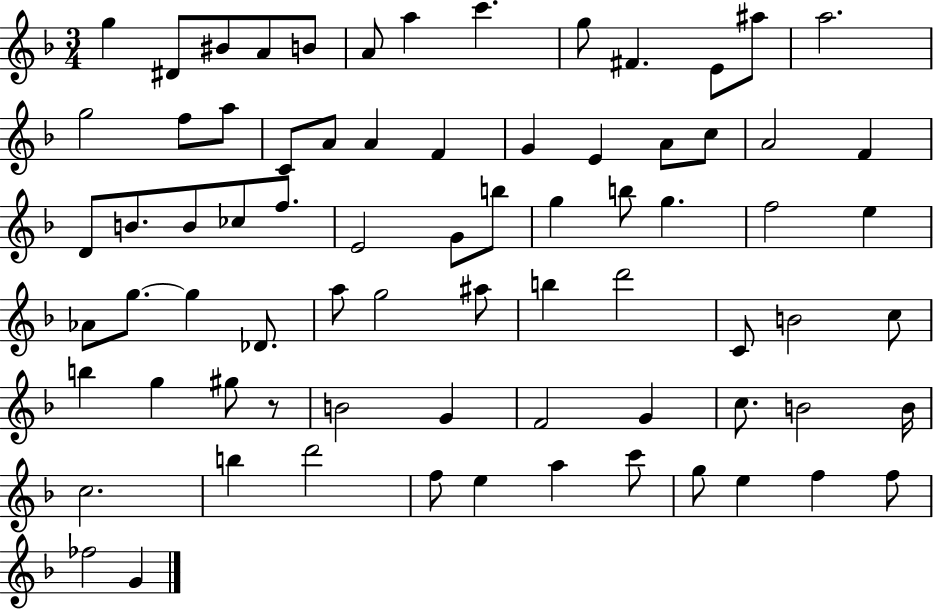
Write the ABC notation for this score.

X:1
T:
M:3/4
L:1/8
K:F
g2 ^D ^B A =B | A a2 c'3 | g ^F3 E ^a | a6 |
g4 f a | C A A2 F2 | G2 E2 A c | A4 F2 |
D =B3/2 =B _c f3/2 | E4 G =b | g2 =b g3 | f4 e2 |
_A g3/2- g2 _D3/2 | a g4 ^a | =b2 d'4 | C =B4 c |
=b2 g2 ^g z | =B4 G2 | F4 G2 | c3/2 =B4 =B/2 |
c6 | =b2 d'4 | f e2 a2 c' | g e2 f2 f |
_f4 G2 |]